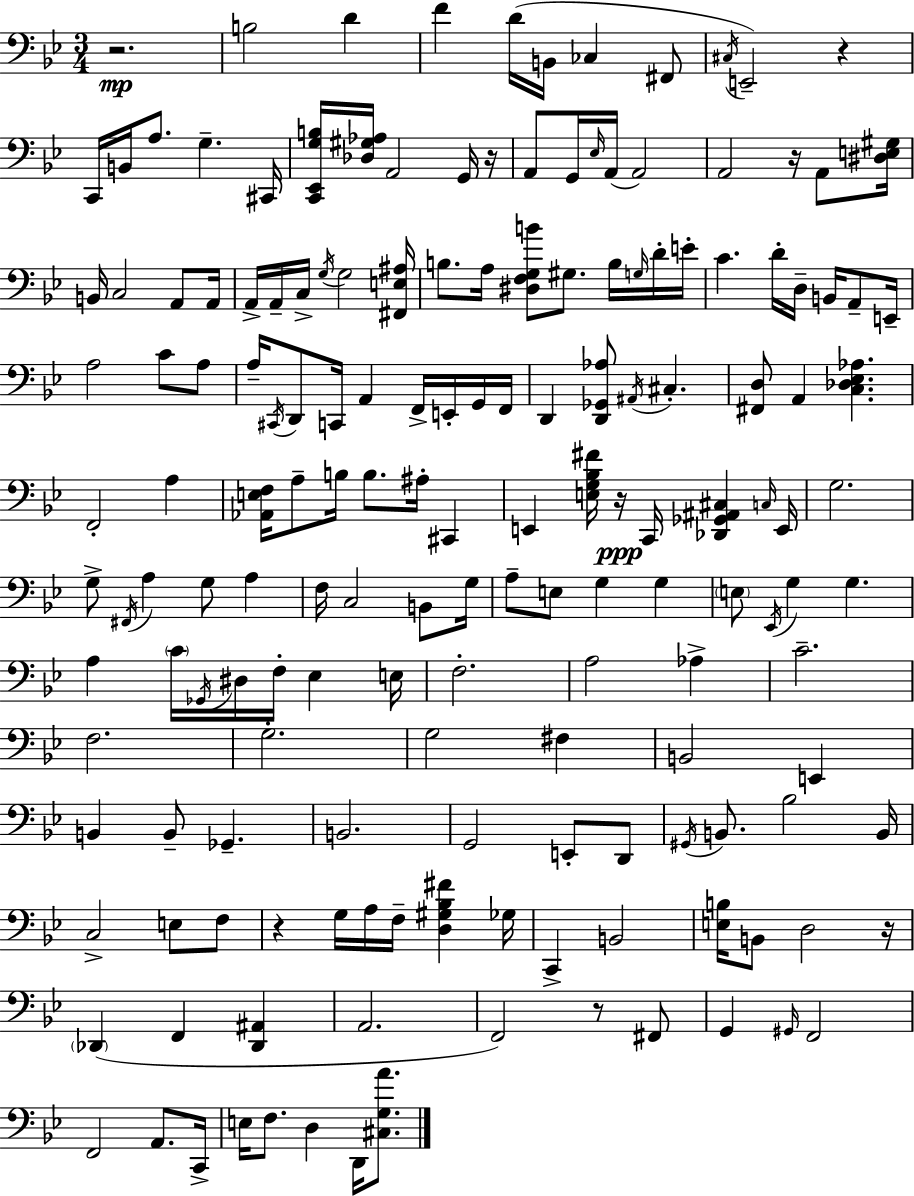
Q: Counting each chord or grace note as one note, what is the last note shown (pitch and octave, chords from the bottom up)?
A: [C#3,G3,A4]